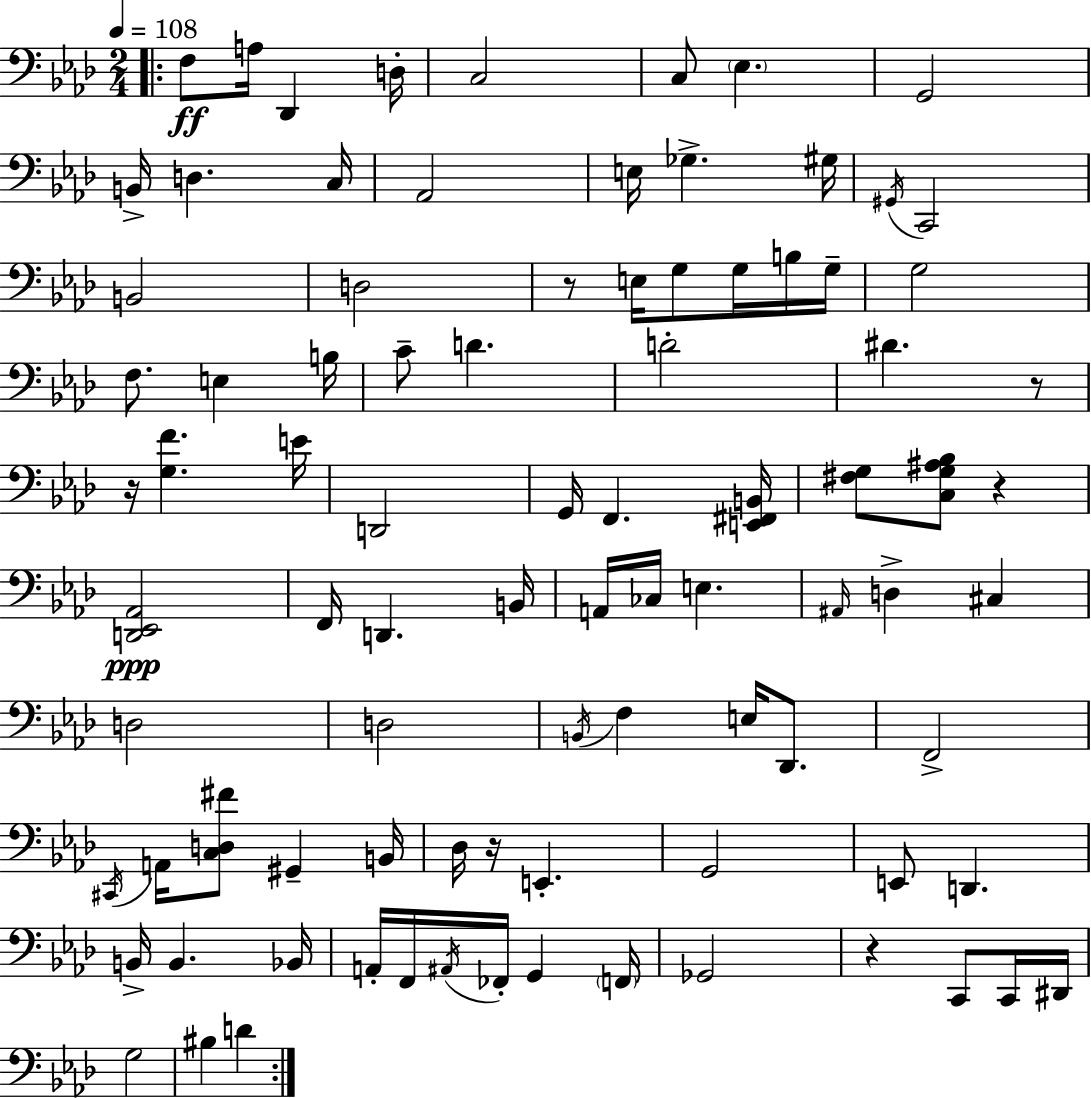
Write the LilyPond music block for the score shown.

{
  \clef bass
  \numericTimeSignature
  \time 2/4
  \key f \minor
  \tempo 4 = 108
  \repeat volta 2 { \bar ".|:" f8\ff a16 des,4 d16-. | c2 | c8 \parenthesize ees4. | g,2 | \break b,16-> d4. c16 | aes,2 | e16 ges4.-> gis16 | \acciaccatura { gis,16 } c,2 | \break b,2 | d2 | r8 e16 g8 g16 b16 g16-- | g2 | \break f8. e4 b16 | c'8-- d'4. | d'2-. | dis'4. r8 | \break r16 <g f'>4. e'16 | d,2 | g,16 f,4. <e, fis, b,>16 | <fis g>8 <c g ais bes>8 r4 | \break <d, ees, aes,>2\ppp | f,16 d,4. b,16 | a,16 ces16 e4. | \grace { ais,16 } d4-> cis4 | \break d2 | d2 | \acciaccatura { b,16 } f4 e16 des,8. | f,2-> | \break \acciaccatura { cis,16 } a,16 <c d fis'>8 gis,4-- b,16 | des16 r16 e,4.-. | g,2 | e,8 d,4. | \break b,16-> b,4. bes,16 | a,16-. f,16 \acciaccatura { ais,16 } fes,16-. g,4 \parenthesize f,16 | ges,2 | r4 c,8 c,16 dis,16 | \break g2 | bis4 d'4 | }
}